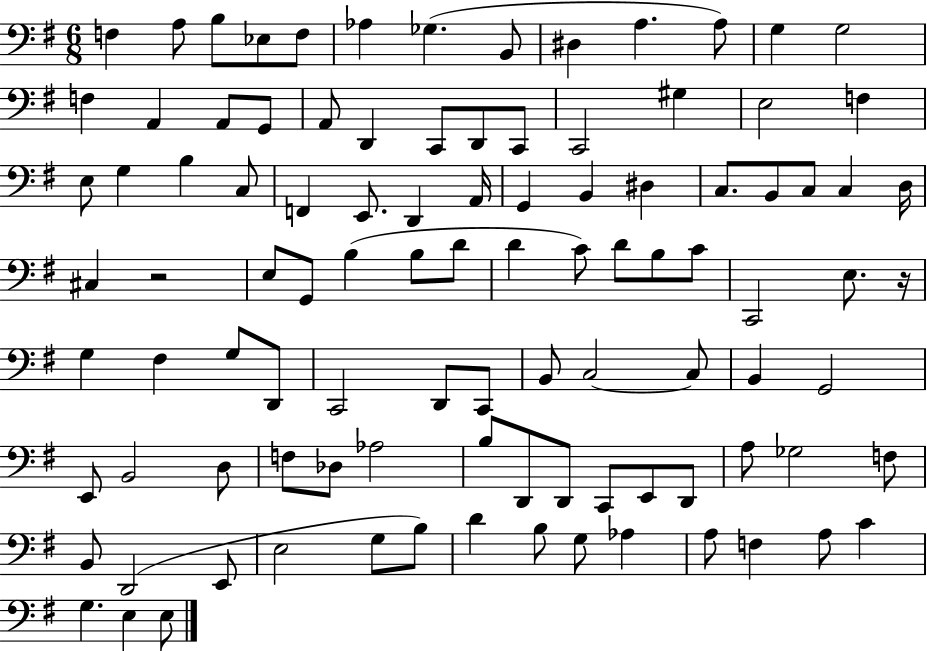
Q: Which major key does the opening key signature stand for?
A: G major